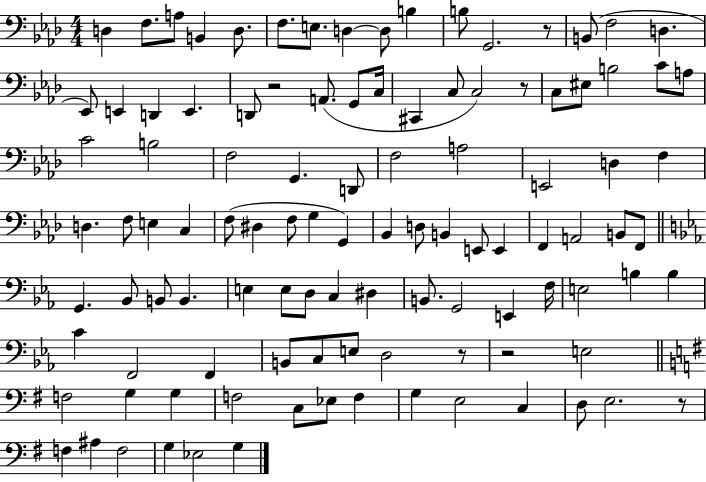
X:1
T:
M:4/4
L:1/8
K:Ab clef=bass
=D,2 F,3/2 =A, =B,,2 =D,3/2 | F,3/2 =E,3/2 =D,2- =D, =B,2 | =B, G,,6 z | (=B,, F,4 =D,3 |
E,,) =E,,2 =D,,2 =E,,3 | =D,, z4 (=A,,3/2 G,, C,/2 | ^C,,2 =C, =C,4) z | C, ^E, =B,4 C =A, |
C4 =B,4 | F,4 G,,3 =D,, | F,4 =A,4 | =E,,4 =D,2 F,2 |
=D,3 F, =E,2 C,2 | (F, ^D,2 F, G,2 G,,2) | B,,2 =D, =B,,2 =E,, =E,,2 | F,,2 =A,,4 =B,, F,, ||
K:Eb clef=bass
G,,3 B,, =B,, =B,,3 | =E,2 =E, D, C,2 ^D,2 | =B,,3/2 G,,4 =E,,2 F,/2 | =E,4 =B,2 =B,2 |
C2 F,,4 F,,2 | =B,, C, =E, D,4 z | z4 =E,4 ||
K:Em clef=bass
=F,4 G,2 G,2 | =F,4 C, _E, =F,2 | G,2 E,4 C,2 | D, E,6 z |
=F,2 ^A,2 =F,4 | G,2 _E,4 G,2 |]